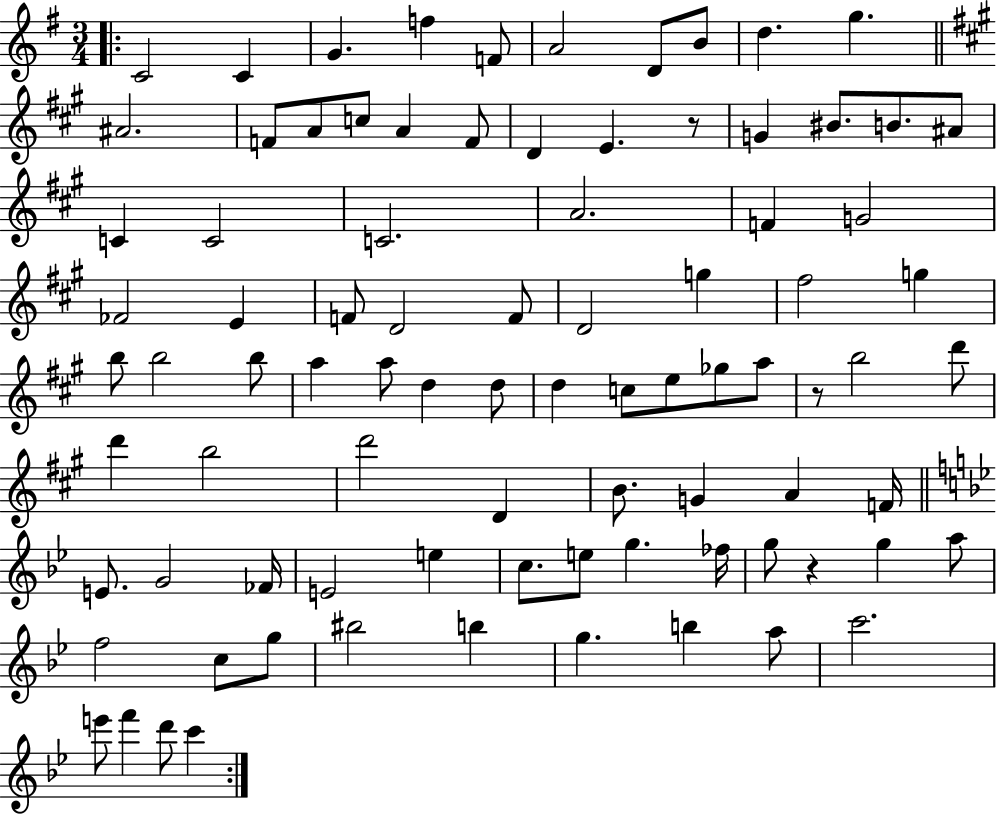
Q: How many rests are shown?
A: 3